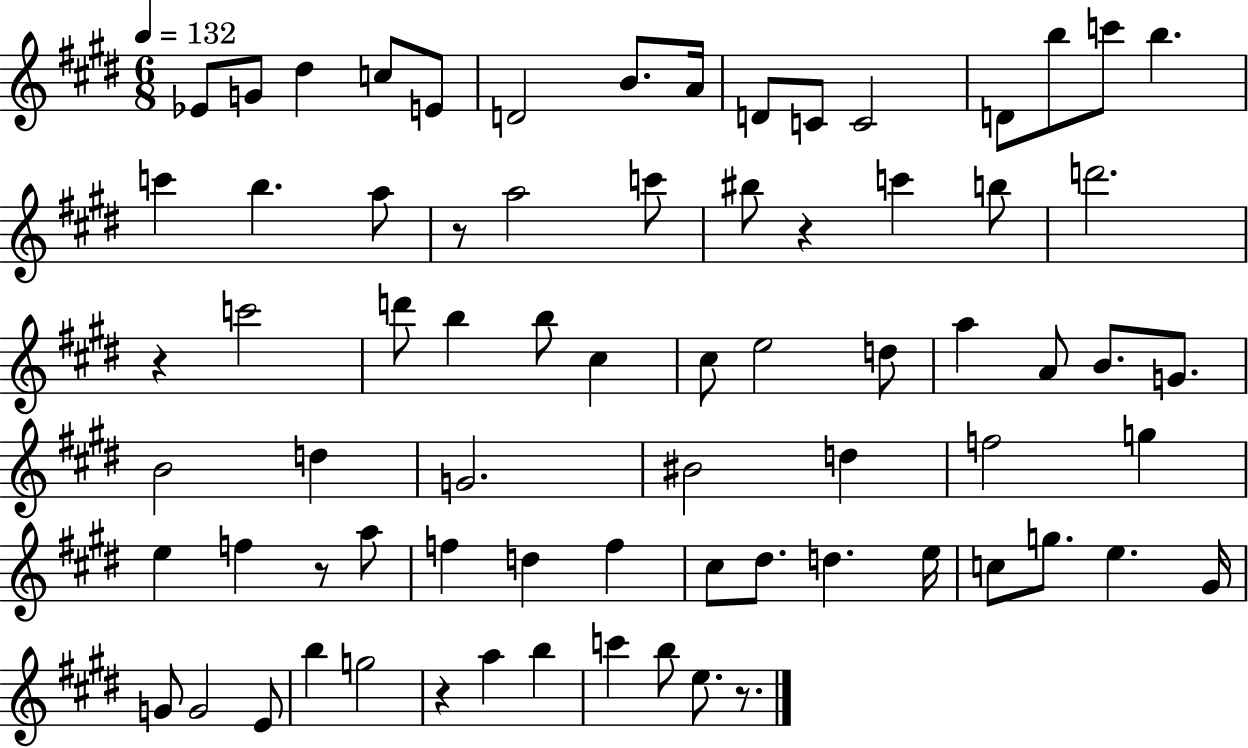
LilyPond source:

{
  \clef treble
  \numericTimeSignature
  \time 6/8
  \key e \major
  \tempo 4 = 132
  ees'8 g'8 dis''4 c''8 e'8 | d'2 b'8. a'16 | d'8 c'8 c'2 | d'8 b''8 c'''8 b''4. | \break c'''4 b''4. a''8 | r8 a''2 c'''8 | bis''8 r4 c'''4 b''8 | d'''2. | \break r4 c'''2 | d'''8 b''4 b''8 cis''4 | cis''8 e''2 d''8 | a''4 a'8 b'8. g'8. | \break b'2 d''4 | g'2. | bis'2 d''4 | f''2 g''4 | \break e''4 f''4 r8 a''8 | f''4 d''4 f''4 | cis''8 dis''8. d''4. e''16 | c''8 g''8. e''4. gis'16 | \break g'8 g'2 e'8 | b''4 g''2 | r4 a''4 b''4 | c'''4 b''8 e''8. r8. | \break \bar "|."
}